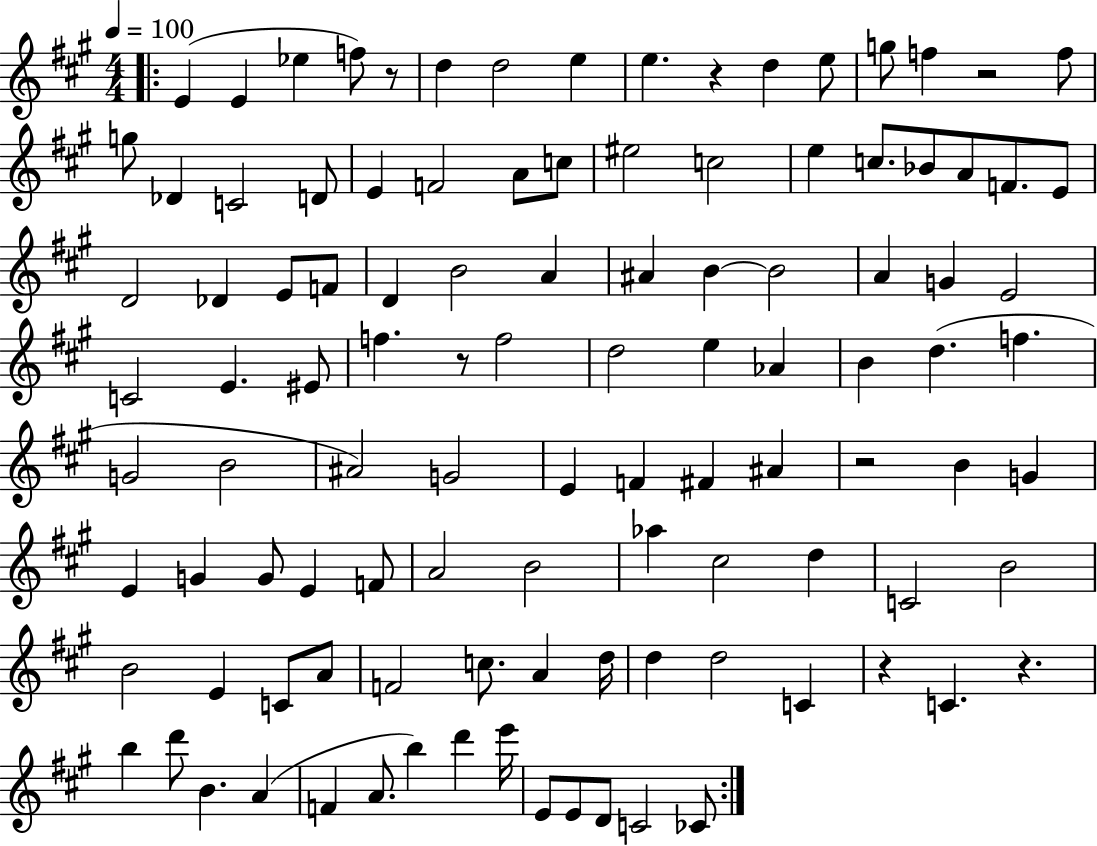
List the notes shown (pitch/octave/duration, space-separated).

E4/q E4/q Eb5/q F5/e R/e D5/q D5/h E5/q E5/q. R/q D5/q E5/e G5/e F5/q R/h F5/e G5/e Db4/q C4/h D4/e E4/q F4/h A4/e C5/e E#5/h C5/h E5/q C5/e. Bb4/e A4/e F4/e. E4/e D4/h Db4/q E4/e F4/e D4/q B4/h A4/q A#4/q B4/q B4/h A4/q G4/q E4/h C4/h E4/q. E#4/e F5/q. R/e F5/h D5/h E5/q Ab4/q B4/q D5/q. F5/q. G4/h B4/h A#4/h G4/h E4/q F4/q F#4/q A#4/q R/h B4/q G4/q E4/q G4/q G4/e E4/q F4/e A4/h B4/h Ab5/q C#5/h D5/q C4/h B4/h B4/h E4/q C4/e A4/e F4/h C5/e. A4/q D5/s D5/q D5/h C4/q R/q C4/q. R/q. B5/q D6/e B4/q. A4/q F4/q A4/e. B5/q D6/q E6/s E4/e E4/e D4/e C4/h Cb4/e